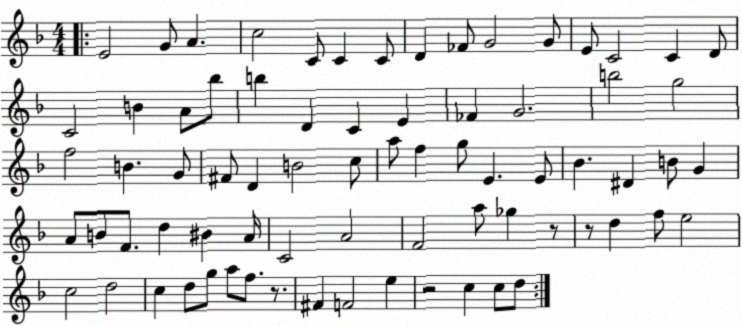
X:1
T:
M:4/4
L:1/8
K:F
|: E4 G A3 | c4 C C2 C | D2 _F G4 G | E C4 C2 D |
C4 =B2 A _b | =b2 D2 C2 E2 | _F2 G6 | =b4 g4 |
f4 =B3 G | ^F D2 =B4 c | a f2 g E3 E | B3 ^D2 =B G2 |
A =B F3/2 d2 ^B2 A/2 | C4 A4 | F4 a _g2 z | z d2 f e4 |
c4 d4 | c2 d g a f3/2 z3/2 | ^F2 =F4 e2 | z4 c2 c d :|